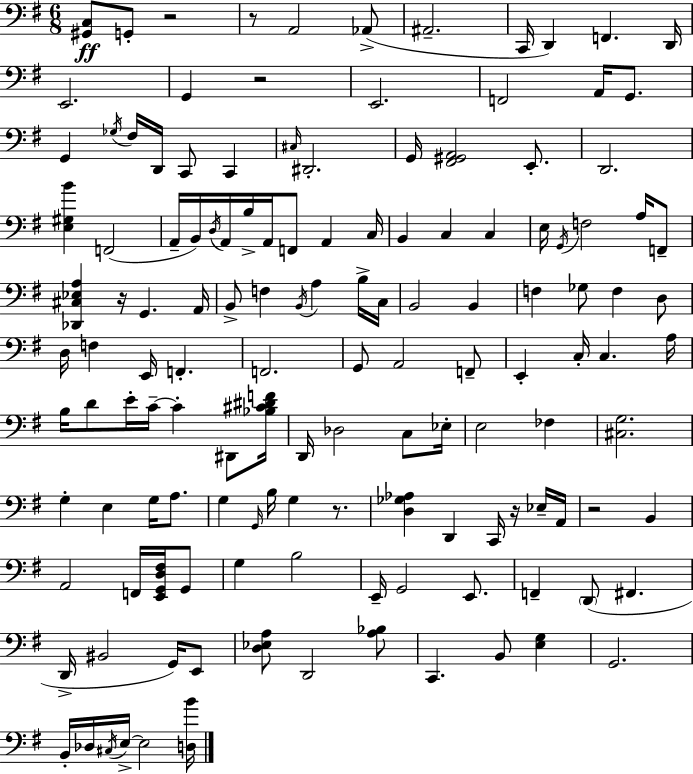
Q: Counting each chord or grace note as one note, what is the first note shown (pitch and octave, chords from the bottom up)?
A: [G#2,C3]